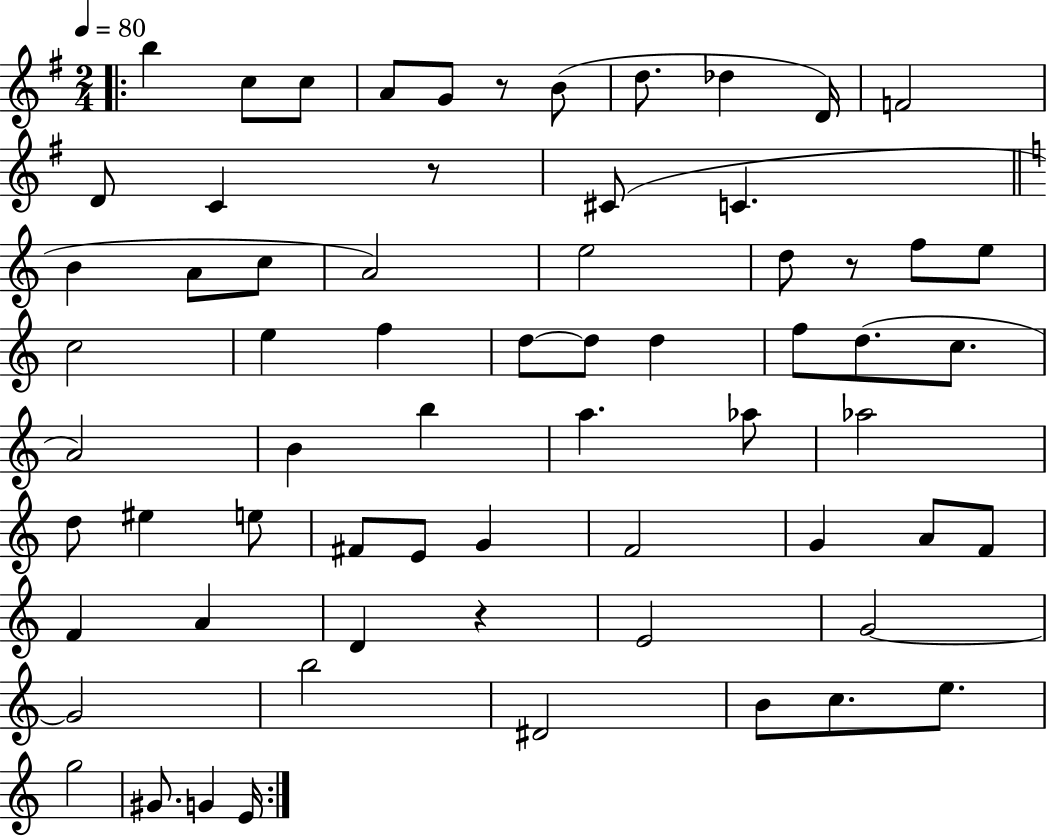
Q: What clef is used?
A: treble